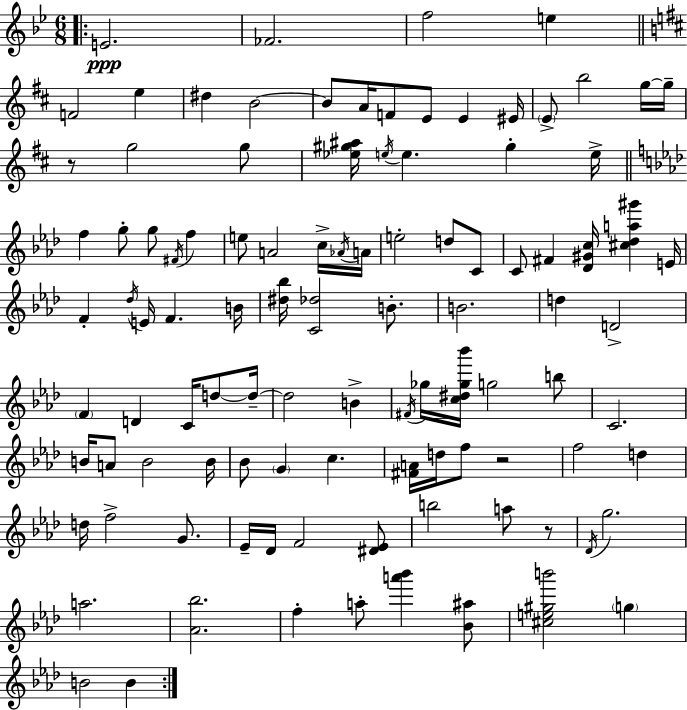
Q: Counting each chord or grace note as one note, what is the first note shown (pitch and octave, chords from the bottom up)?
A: E4